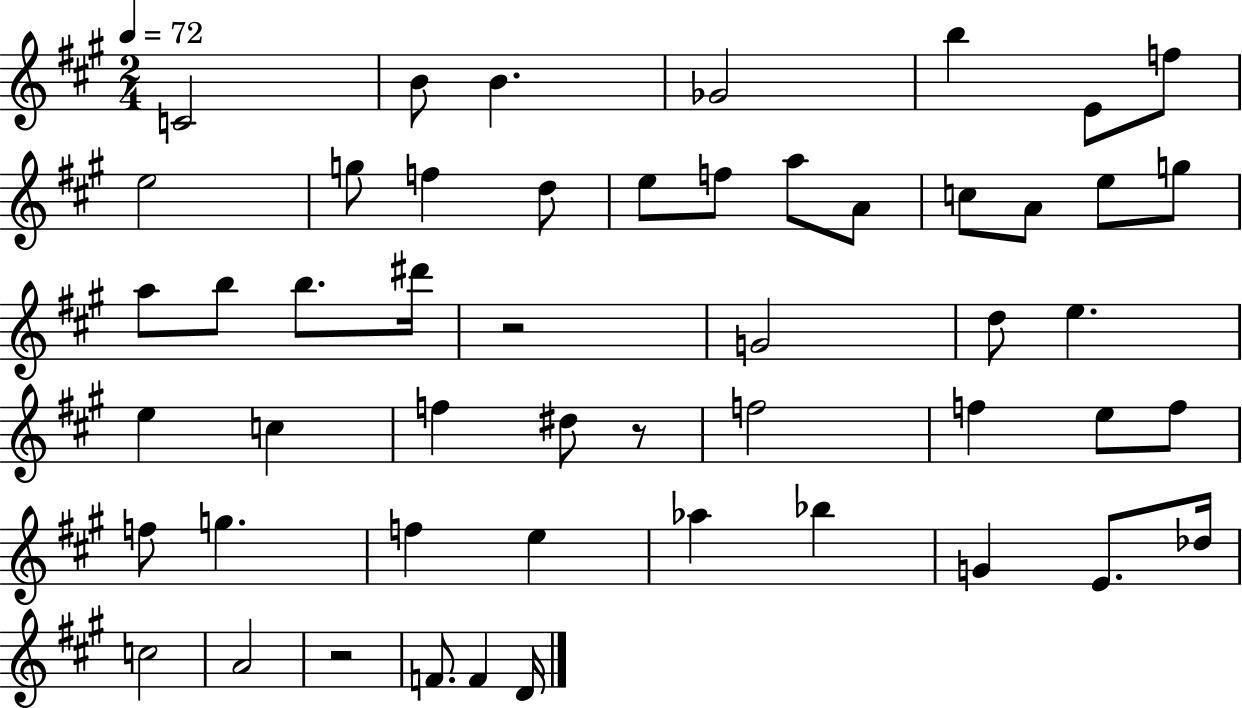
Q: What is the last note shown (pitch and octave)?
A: D4